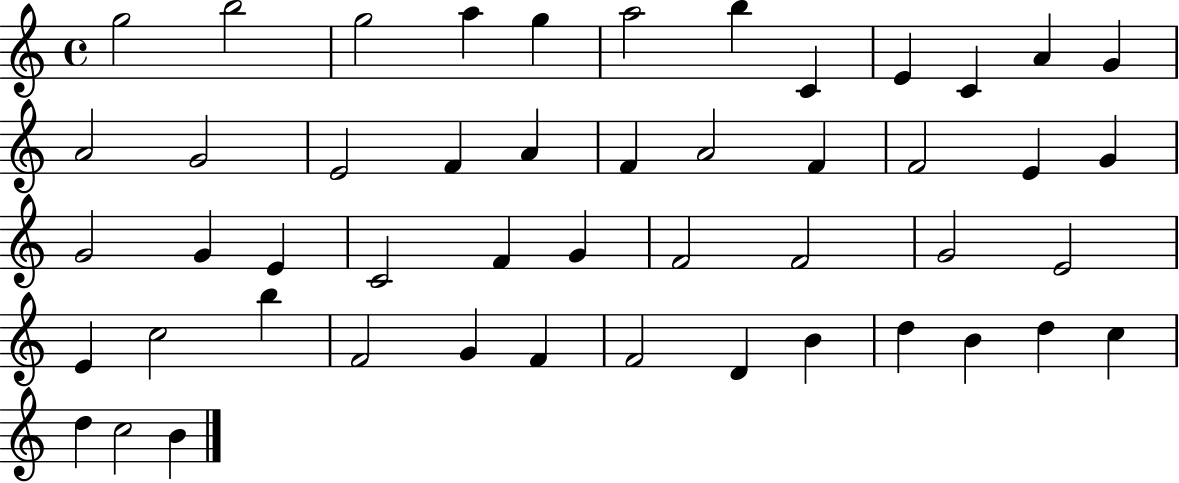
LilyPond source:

{
  \clef treble
  \time 4/4
  \defaultTimeSignature
  \key c \major
  g''2 b''2 | g''2 a''4 g''4 | a''2 b''4 c'4 | e'4 c'4 a'4 g'4 | \break a'2 g'2 | e'2 f'4 a'4 | f'4 a'2 f'4 | f'2 e'4 g'4 | \break g'2 g'4 e'4 | c'2 f'4 g'4 | f'2 f'2 | g'2 e'2 | \break e'4 c''2 b''4 | f'2 g'4 f'4 | f'2 d'4 b'4 | d''4 b'4 d''4 c''4 | \break d''4 c''2 b'4 | \bar "|."
}